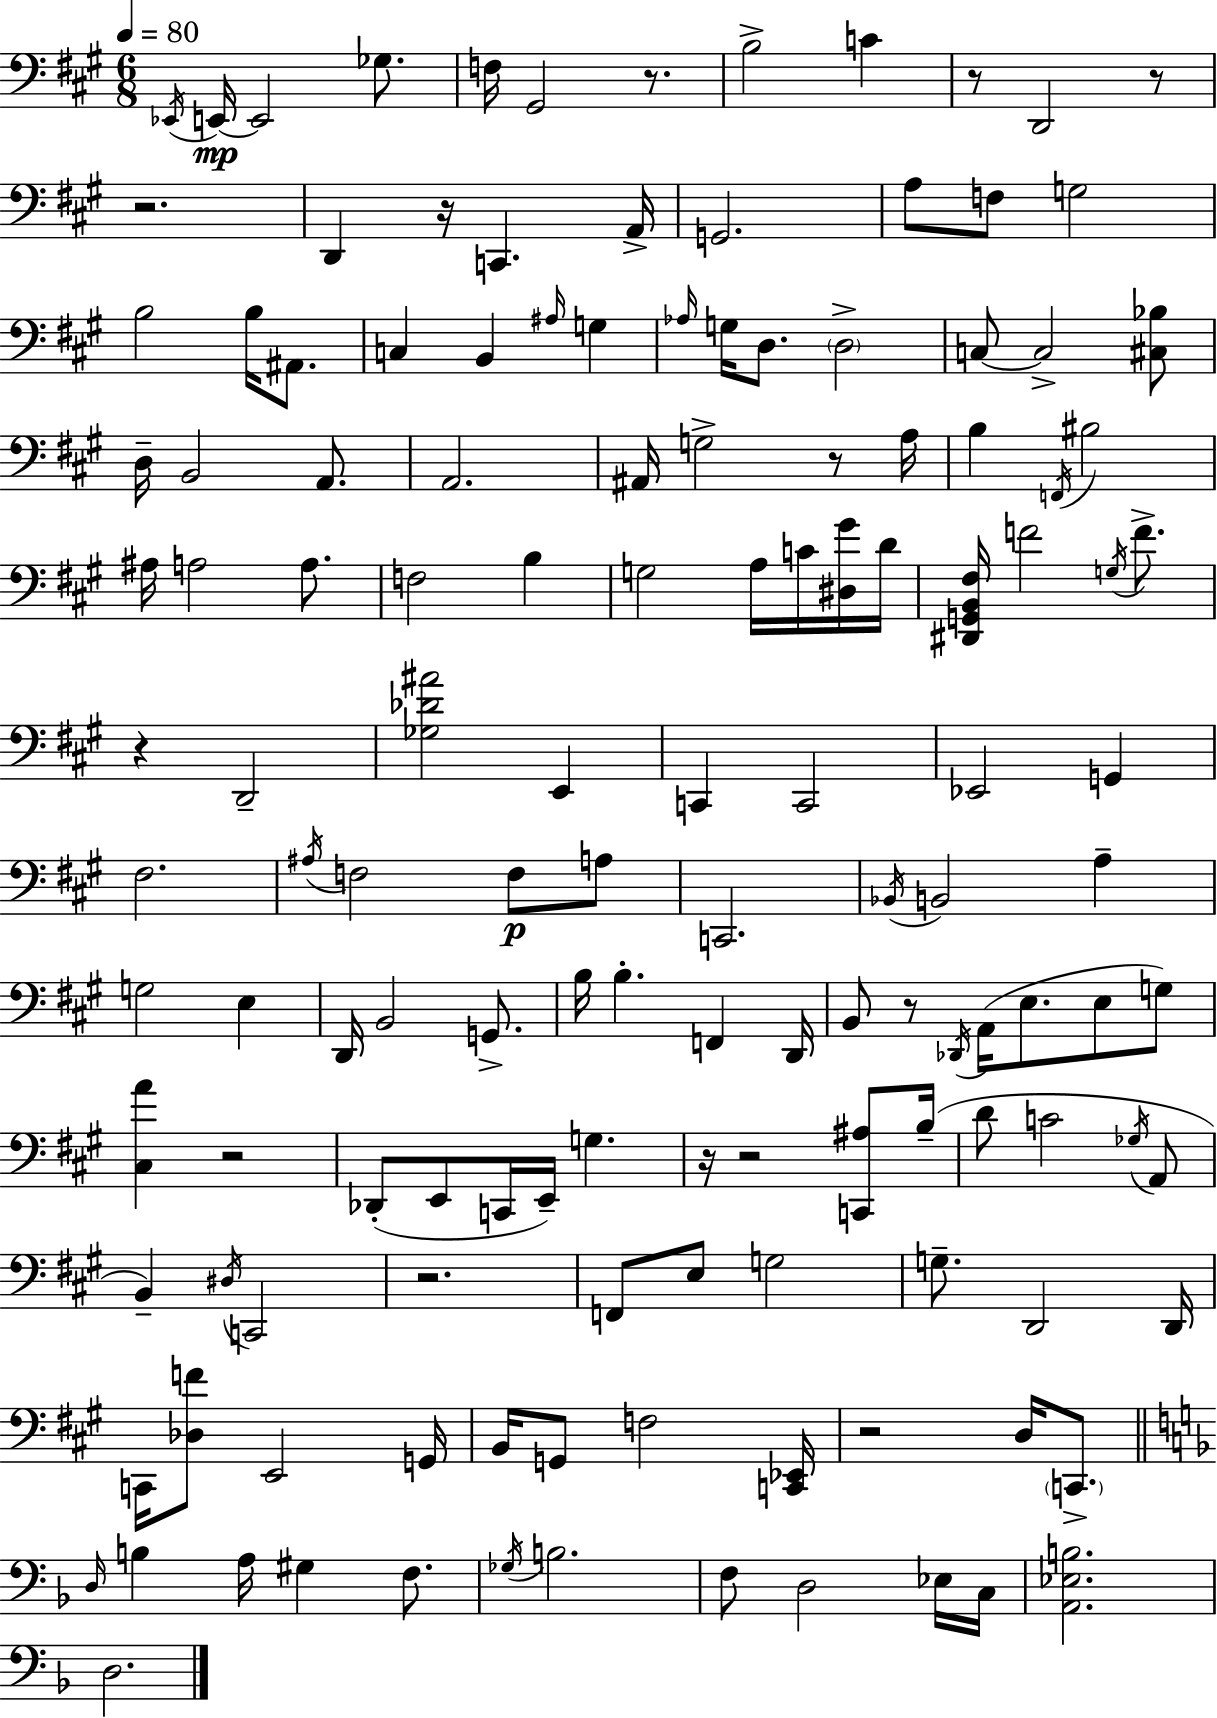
{Eb2/s} E2/s E2/h Gb3/e. F3/s G#2/h R/e. B3/h C4/q R/e D2/h R/e R/h. D2/q R/s C2/q. A2/s G2/h. A3/e F3/e G3/h B3/h B3/s A#2/e. C3/q B2/q {A#3/s} G3/q {Ab3/s} G3/s D3/e. D3/h C3/e C3/h [C#3,Bb3]/e D3/s B2/h A2/e. A2/h. A#2/s G3/h R/e A3/s B3/q {F2/s} B#3/h A#3/s A3/h A3/e. F3/h B3/q G3/h A3/s C4/s [D#3,G#4]/s D4/s [D#2,G2,B2,F#3]/s F4/h {G3/s} F4/e. R/q D2/h [Gb3,Db4,A#4]/h E2/q C2/q C2/h Eb2/h G2/q F#3/h. {A#3/s} F3/h F3/e A3/e C2/h. {Bb2/s} B2/h A3/q G3/h E3/q D2/s B2/h G2/e. B3/s B3/q. F2/q D2/s B2/e R/e {Db2/s} A2/s E3/e. E3/e G3/e [C#3,A4]/q R/h Db2/e E2/e C2/s E2/s G3/q. R/s R/h [C2,A#3]/e B3/s D4/e C4/h {Gb3/s} A2/e B2/q {D#3/s} C2/h R/h. F2/e E3/e G3/h G3/e. D2/h D2/s C2/s [Db3,F4]/e E2/h G2/s B2/s G2/e F3/h [C2,Eb2]/s R/h D3/s C2/e. {D3/s} B3/q A3/s G#3/q F3/e. {Gb3/s} B3/h. F3/e D3/h Eb3/s C3/s [A2,Eb3,B3]/h. D3/h.